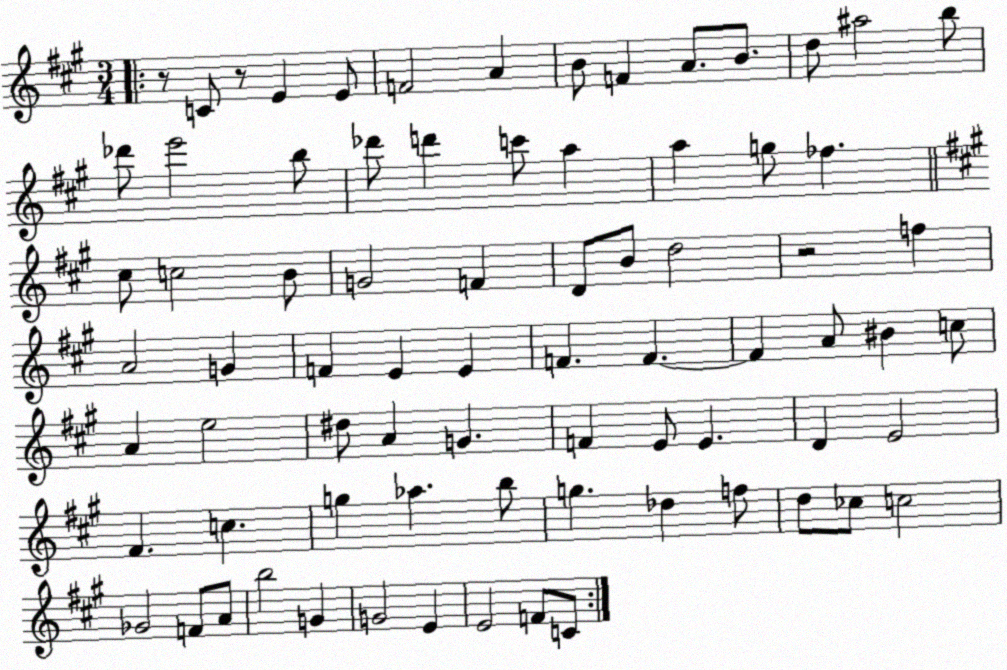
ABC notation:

X:1
T:
M:3/4
L:1/8
K:A
|: z =C z E2 E | =F4 A2 | B =F2 A3/2 B3/2 | d ^a4 b |
_d' e'4 b | _d' =d'2 =c' a2 | a2 =g _f3 ||
K:A
c =c4 B | =G4 =F2 | D B d4 | z4 =f2 |
A4 =G2 | =F2 E2 E2 | =F3 =F3- | =F2 A ^B2 =c |
A2 e4 | ^d A2 =G3 | =F2 E E3 | D2 E4 |
F3 =c3 | =g2 _a3 b | =g3 _d2 =f | d _c =c4 |
_G4 =F A | b4 =G2 | =G4 E2 | E4 =F =C :|